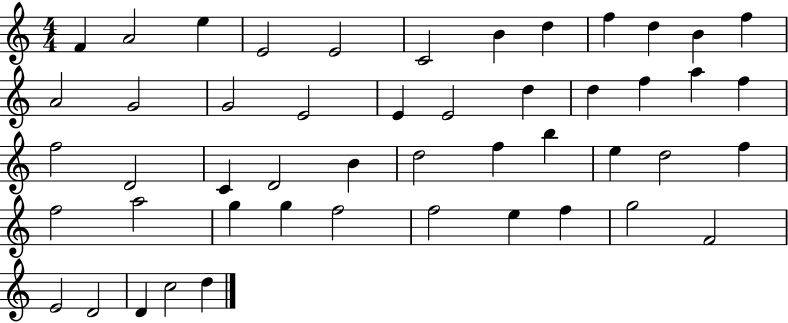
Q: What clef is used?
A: treble